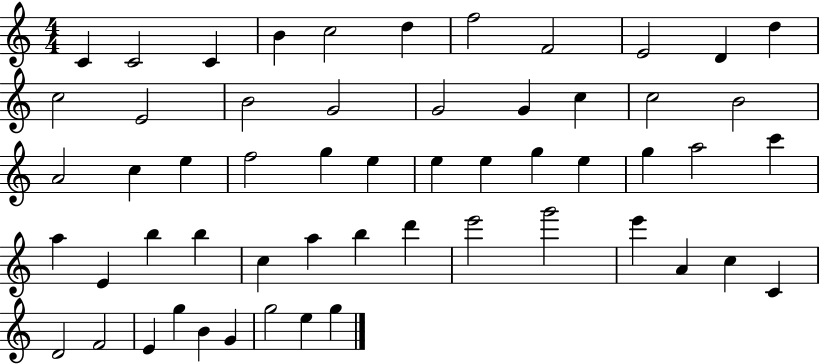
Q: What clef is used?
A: treble